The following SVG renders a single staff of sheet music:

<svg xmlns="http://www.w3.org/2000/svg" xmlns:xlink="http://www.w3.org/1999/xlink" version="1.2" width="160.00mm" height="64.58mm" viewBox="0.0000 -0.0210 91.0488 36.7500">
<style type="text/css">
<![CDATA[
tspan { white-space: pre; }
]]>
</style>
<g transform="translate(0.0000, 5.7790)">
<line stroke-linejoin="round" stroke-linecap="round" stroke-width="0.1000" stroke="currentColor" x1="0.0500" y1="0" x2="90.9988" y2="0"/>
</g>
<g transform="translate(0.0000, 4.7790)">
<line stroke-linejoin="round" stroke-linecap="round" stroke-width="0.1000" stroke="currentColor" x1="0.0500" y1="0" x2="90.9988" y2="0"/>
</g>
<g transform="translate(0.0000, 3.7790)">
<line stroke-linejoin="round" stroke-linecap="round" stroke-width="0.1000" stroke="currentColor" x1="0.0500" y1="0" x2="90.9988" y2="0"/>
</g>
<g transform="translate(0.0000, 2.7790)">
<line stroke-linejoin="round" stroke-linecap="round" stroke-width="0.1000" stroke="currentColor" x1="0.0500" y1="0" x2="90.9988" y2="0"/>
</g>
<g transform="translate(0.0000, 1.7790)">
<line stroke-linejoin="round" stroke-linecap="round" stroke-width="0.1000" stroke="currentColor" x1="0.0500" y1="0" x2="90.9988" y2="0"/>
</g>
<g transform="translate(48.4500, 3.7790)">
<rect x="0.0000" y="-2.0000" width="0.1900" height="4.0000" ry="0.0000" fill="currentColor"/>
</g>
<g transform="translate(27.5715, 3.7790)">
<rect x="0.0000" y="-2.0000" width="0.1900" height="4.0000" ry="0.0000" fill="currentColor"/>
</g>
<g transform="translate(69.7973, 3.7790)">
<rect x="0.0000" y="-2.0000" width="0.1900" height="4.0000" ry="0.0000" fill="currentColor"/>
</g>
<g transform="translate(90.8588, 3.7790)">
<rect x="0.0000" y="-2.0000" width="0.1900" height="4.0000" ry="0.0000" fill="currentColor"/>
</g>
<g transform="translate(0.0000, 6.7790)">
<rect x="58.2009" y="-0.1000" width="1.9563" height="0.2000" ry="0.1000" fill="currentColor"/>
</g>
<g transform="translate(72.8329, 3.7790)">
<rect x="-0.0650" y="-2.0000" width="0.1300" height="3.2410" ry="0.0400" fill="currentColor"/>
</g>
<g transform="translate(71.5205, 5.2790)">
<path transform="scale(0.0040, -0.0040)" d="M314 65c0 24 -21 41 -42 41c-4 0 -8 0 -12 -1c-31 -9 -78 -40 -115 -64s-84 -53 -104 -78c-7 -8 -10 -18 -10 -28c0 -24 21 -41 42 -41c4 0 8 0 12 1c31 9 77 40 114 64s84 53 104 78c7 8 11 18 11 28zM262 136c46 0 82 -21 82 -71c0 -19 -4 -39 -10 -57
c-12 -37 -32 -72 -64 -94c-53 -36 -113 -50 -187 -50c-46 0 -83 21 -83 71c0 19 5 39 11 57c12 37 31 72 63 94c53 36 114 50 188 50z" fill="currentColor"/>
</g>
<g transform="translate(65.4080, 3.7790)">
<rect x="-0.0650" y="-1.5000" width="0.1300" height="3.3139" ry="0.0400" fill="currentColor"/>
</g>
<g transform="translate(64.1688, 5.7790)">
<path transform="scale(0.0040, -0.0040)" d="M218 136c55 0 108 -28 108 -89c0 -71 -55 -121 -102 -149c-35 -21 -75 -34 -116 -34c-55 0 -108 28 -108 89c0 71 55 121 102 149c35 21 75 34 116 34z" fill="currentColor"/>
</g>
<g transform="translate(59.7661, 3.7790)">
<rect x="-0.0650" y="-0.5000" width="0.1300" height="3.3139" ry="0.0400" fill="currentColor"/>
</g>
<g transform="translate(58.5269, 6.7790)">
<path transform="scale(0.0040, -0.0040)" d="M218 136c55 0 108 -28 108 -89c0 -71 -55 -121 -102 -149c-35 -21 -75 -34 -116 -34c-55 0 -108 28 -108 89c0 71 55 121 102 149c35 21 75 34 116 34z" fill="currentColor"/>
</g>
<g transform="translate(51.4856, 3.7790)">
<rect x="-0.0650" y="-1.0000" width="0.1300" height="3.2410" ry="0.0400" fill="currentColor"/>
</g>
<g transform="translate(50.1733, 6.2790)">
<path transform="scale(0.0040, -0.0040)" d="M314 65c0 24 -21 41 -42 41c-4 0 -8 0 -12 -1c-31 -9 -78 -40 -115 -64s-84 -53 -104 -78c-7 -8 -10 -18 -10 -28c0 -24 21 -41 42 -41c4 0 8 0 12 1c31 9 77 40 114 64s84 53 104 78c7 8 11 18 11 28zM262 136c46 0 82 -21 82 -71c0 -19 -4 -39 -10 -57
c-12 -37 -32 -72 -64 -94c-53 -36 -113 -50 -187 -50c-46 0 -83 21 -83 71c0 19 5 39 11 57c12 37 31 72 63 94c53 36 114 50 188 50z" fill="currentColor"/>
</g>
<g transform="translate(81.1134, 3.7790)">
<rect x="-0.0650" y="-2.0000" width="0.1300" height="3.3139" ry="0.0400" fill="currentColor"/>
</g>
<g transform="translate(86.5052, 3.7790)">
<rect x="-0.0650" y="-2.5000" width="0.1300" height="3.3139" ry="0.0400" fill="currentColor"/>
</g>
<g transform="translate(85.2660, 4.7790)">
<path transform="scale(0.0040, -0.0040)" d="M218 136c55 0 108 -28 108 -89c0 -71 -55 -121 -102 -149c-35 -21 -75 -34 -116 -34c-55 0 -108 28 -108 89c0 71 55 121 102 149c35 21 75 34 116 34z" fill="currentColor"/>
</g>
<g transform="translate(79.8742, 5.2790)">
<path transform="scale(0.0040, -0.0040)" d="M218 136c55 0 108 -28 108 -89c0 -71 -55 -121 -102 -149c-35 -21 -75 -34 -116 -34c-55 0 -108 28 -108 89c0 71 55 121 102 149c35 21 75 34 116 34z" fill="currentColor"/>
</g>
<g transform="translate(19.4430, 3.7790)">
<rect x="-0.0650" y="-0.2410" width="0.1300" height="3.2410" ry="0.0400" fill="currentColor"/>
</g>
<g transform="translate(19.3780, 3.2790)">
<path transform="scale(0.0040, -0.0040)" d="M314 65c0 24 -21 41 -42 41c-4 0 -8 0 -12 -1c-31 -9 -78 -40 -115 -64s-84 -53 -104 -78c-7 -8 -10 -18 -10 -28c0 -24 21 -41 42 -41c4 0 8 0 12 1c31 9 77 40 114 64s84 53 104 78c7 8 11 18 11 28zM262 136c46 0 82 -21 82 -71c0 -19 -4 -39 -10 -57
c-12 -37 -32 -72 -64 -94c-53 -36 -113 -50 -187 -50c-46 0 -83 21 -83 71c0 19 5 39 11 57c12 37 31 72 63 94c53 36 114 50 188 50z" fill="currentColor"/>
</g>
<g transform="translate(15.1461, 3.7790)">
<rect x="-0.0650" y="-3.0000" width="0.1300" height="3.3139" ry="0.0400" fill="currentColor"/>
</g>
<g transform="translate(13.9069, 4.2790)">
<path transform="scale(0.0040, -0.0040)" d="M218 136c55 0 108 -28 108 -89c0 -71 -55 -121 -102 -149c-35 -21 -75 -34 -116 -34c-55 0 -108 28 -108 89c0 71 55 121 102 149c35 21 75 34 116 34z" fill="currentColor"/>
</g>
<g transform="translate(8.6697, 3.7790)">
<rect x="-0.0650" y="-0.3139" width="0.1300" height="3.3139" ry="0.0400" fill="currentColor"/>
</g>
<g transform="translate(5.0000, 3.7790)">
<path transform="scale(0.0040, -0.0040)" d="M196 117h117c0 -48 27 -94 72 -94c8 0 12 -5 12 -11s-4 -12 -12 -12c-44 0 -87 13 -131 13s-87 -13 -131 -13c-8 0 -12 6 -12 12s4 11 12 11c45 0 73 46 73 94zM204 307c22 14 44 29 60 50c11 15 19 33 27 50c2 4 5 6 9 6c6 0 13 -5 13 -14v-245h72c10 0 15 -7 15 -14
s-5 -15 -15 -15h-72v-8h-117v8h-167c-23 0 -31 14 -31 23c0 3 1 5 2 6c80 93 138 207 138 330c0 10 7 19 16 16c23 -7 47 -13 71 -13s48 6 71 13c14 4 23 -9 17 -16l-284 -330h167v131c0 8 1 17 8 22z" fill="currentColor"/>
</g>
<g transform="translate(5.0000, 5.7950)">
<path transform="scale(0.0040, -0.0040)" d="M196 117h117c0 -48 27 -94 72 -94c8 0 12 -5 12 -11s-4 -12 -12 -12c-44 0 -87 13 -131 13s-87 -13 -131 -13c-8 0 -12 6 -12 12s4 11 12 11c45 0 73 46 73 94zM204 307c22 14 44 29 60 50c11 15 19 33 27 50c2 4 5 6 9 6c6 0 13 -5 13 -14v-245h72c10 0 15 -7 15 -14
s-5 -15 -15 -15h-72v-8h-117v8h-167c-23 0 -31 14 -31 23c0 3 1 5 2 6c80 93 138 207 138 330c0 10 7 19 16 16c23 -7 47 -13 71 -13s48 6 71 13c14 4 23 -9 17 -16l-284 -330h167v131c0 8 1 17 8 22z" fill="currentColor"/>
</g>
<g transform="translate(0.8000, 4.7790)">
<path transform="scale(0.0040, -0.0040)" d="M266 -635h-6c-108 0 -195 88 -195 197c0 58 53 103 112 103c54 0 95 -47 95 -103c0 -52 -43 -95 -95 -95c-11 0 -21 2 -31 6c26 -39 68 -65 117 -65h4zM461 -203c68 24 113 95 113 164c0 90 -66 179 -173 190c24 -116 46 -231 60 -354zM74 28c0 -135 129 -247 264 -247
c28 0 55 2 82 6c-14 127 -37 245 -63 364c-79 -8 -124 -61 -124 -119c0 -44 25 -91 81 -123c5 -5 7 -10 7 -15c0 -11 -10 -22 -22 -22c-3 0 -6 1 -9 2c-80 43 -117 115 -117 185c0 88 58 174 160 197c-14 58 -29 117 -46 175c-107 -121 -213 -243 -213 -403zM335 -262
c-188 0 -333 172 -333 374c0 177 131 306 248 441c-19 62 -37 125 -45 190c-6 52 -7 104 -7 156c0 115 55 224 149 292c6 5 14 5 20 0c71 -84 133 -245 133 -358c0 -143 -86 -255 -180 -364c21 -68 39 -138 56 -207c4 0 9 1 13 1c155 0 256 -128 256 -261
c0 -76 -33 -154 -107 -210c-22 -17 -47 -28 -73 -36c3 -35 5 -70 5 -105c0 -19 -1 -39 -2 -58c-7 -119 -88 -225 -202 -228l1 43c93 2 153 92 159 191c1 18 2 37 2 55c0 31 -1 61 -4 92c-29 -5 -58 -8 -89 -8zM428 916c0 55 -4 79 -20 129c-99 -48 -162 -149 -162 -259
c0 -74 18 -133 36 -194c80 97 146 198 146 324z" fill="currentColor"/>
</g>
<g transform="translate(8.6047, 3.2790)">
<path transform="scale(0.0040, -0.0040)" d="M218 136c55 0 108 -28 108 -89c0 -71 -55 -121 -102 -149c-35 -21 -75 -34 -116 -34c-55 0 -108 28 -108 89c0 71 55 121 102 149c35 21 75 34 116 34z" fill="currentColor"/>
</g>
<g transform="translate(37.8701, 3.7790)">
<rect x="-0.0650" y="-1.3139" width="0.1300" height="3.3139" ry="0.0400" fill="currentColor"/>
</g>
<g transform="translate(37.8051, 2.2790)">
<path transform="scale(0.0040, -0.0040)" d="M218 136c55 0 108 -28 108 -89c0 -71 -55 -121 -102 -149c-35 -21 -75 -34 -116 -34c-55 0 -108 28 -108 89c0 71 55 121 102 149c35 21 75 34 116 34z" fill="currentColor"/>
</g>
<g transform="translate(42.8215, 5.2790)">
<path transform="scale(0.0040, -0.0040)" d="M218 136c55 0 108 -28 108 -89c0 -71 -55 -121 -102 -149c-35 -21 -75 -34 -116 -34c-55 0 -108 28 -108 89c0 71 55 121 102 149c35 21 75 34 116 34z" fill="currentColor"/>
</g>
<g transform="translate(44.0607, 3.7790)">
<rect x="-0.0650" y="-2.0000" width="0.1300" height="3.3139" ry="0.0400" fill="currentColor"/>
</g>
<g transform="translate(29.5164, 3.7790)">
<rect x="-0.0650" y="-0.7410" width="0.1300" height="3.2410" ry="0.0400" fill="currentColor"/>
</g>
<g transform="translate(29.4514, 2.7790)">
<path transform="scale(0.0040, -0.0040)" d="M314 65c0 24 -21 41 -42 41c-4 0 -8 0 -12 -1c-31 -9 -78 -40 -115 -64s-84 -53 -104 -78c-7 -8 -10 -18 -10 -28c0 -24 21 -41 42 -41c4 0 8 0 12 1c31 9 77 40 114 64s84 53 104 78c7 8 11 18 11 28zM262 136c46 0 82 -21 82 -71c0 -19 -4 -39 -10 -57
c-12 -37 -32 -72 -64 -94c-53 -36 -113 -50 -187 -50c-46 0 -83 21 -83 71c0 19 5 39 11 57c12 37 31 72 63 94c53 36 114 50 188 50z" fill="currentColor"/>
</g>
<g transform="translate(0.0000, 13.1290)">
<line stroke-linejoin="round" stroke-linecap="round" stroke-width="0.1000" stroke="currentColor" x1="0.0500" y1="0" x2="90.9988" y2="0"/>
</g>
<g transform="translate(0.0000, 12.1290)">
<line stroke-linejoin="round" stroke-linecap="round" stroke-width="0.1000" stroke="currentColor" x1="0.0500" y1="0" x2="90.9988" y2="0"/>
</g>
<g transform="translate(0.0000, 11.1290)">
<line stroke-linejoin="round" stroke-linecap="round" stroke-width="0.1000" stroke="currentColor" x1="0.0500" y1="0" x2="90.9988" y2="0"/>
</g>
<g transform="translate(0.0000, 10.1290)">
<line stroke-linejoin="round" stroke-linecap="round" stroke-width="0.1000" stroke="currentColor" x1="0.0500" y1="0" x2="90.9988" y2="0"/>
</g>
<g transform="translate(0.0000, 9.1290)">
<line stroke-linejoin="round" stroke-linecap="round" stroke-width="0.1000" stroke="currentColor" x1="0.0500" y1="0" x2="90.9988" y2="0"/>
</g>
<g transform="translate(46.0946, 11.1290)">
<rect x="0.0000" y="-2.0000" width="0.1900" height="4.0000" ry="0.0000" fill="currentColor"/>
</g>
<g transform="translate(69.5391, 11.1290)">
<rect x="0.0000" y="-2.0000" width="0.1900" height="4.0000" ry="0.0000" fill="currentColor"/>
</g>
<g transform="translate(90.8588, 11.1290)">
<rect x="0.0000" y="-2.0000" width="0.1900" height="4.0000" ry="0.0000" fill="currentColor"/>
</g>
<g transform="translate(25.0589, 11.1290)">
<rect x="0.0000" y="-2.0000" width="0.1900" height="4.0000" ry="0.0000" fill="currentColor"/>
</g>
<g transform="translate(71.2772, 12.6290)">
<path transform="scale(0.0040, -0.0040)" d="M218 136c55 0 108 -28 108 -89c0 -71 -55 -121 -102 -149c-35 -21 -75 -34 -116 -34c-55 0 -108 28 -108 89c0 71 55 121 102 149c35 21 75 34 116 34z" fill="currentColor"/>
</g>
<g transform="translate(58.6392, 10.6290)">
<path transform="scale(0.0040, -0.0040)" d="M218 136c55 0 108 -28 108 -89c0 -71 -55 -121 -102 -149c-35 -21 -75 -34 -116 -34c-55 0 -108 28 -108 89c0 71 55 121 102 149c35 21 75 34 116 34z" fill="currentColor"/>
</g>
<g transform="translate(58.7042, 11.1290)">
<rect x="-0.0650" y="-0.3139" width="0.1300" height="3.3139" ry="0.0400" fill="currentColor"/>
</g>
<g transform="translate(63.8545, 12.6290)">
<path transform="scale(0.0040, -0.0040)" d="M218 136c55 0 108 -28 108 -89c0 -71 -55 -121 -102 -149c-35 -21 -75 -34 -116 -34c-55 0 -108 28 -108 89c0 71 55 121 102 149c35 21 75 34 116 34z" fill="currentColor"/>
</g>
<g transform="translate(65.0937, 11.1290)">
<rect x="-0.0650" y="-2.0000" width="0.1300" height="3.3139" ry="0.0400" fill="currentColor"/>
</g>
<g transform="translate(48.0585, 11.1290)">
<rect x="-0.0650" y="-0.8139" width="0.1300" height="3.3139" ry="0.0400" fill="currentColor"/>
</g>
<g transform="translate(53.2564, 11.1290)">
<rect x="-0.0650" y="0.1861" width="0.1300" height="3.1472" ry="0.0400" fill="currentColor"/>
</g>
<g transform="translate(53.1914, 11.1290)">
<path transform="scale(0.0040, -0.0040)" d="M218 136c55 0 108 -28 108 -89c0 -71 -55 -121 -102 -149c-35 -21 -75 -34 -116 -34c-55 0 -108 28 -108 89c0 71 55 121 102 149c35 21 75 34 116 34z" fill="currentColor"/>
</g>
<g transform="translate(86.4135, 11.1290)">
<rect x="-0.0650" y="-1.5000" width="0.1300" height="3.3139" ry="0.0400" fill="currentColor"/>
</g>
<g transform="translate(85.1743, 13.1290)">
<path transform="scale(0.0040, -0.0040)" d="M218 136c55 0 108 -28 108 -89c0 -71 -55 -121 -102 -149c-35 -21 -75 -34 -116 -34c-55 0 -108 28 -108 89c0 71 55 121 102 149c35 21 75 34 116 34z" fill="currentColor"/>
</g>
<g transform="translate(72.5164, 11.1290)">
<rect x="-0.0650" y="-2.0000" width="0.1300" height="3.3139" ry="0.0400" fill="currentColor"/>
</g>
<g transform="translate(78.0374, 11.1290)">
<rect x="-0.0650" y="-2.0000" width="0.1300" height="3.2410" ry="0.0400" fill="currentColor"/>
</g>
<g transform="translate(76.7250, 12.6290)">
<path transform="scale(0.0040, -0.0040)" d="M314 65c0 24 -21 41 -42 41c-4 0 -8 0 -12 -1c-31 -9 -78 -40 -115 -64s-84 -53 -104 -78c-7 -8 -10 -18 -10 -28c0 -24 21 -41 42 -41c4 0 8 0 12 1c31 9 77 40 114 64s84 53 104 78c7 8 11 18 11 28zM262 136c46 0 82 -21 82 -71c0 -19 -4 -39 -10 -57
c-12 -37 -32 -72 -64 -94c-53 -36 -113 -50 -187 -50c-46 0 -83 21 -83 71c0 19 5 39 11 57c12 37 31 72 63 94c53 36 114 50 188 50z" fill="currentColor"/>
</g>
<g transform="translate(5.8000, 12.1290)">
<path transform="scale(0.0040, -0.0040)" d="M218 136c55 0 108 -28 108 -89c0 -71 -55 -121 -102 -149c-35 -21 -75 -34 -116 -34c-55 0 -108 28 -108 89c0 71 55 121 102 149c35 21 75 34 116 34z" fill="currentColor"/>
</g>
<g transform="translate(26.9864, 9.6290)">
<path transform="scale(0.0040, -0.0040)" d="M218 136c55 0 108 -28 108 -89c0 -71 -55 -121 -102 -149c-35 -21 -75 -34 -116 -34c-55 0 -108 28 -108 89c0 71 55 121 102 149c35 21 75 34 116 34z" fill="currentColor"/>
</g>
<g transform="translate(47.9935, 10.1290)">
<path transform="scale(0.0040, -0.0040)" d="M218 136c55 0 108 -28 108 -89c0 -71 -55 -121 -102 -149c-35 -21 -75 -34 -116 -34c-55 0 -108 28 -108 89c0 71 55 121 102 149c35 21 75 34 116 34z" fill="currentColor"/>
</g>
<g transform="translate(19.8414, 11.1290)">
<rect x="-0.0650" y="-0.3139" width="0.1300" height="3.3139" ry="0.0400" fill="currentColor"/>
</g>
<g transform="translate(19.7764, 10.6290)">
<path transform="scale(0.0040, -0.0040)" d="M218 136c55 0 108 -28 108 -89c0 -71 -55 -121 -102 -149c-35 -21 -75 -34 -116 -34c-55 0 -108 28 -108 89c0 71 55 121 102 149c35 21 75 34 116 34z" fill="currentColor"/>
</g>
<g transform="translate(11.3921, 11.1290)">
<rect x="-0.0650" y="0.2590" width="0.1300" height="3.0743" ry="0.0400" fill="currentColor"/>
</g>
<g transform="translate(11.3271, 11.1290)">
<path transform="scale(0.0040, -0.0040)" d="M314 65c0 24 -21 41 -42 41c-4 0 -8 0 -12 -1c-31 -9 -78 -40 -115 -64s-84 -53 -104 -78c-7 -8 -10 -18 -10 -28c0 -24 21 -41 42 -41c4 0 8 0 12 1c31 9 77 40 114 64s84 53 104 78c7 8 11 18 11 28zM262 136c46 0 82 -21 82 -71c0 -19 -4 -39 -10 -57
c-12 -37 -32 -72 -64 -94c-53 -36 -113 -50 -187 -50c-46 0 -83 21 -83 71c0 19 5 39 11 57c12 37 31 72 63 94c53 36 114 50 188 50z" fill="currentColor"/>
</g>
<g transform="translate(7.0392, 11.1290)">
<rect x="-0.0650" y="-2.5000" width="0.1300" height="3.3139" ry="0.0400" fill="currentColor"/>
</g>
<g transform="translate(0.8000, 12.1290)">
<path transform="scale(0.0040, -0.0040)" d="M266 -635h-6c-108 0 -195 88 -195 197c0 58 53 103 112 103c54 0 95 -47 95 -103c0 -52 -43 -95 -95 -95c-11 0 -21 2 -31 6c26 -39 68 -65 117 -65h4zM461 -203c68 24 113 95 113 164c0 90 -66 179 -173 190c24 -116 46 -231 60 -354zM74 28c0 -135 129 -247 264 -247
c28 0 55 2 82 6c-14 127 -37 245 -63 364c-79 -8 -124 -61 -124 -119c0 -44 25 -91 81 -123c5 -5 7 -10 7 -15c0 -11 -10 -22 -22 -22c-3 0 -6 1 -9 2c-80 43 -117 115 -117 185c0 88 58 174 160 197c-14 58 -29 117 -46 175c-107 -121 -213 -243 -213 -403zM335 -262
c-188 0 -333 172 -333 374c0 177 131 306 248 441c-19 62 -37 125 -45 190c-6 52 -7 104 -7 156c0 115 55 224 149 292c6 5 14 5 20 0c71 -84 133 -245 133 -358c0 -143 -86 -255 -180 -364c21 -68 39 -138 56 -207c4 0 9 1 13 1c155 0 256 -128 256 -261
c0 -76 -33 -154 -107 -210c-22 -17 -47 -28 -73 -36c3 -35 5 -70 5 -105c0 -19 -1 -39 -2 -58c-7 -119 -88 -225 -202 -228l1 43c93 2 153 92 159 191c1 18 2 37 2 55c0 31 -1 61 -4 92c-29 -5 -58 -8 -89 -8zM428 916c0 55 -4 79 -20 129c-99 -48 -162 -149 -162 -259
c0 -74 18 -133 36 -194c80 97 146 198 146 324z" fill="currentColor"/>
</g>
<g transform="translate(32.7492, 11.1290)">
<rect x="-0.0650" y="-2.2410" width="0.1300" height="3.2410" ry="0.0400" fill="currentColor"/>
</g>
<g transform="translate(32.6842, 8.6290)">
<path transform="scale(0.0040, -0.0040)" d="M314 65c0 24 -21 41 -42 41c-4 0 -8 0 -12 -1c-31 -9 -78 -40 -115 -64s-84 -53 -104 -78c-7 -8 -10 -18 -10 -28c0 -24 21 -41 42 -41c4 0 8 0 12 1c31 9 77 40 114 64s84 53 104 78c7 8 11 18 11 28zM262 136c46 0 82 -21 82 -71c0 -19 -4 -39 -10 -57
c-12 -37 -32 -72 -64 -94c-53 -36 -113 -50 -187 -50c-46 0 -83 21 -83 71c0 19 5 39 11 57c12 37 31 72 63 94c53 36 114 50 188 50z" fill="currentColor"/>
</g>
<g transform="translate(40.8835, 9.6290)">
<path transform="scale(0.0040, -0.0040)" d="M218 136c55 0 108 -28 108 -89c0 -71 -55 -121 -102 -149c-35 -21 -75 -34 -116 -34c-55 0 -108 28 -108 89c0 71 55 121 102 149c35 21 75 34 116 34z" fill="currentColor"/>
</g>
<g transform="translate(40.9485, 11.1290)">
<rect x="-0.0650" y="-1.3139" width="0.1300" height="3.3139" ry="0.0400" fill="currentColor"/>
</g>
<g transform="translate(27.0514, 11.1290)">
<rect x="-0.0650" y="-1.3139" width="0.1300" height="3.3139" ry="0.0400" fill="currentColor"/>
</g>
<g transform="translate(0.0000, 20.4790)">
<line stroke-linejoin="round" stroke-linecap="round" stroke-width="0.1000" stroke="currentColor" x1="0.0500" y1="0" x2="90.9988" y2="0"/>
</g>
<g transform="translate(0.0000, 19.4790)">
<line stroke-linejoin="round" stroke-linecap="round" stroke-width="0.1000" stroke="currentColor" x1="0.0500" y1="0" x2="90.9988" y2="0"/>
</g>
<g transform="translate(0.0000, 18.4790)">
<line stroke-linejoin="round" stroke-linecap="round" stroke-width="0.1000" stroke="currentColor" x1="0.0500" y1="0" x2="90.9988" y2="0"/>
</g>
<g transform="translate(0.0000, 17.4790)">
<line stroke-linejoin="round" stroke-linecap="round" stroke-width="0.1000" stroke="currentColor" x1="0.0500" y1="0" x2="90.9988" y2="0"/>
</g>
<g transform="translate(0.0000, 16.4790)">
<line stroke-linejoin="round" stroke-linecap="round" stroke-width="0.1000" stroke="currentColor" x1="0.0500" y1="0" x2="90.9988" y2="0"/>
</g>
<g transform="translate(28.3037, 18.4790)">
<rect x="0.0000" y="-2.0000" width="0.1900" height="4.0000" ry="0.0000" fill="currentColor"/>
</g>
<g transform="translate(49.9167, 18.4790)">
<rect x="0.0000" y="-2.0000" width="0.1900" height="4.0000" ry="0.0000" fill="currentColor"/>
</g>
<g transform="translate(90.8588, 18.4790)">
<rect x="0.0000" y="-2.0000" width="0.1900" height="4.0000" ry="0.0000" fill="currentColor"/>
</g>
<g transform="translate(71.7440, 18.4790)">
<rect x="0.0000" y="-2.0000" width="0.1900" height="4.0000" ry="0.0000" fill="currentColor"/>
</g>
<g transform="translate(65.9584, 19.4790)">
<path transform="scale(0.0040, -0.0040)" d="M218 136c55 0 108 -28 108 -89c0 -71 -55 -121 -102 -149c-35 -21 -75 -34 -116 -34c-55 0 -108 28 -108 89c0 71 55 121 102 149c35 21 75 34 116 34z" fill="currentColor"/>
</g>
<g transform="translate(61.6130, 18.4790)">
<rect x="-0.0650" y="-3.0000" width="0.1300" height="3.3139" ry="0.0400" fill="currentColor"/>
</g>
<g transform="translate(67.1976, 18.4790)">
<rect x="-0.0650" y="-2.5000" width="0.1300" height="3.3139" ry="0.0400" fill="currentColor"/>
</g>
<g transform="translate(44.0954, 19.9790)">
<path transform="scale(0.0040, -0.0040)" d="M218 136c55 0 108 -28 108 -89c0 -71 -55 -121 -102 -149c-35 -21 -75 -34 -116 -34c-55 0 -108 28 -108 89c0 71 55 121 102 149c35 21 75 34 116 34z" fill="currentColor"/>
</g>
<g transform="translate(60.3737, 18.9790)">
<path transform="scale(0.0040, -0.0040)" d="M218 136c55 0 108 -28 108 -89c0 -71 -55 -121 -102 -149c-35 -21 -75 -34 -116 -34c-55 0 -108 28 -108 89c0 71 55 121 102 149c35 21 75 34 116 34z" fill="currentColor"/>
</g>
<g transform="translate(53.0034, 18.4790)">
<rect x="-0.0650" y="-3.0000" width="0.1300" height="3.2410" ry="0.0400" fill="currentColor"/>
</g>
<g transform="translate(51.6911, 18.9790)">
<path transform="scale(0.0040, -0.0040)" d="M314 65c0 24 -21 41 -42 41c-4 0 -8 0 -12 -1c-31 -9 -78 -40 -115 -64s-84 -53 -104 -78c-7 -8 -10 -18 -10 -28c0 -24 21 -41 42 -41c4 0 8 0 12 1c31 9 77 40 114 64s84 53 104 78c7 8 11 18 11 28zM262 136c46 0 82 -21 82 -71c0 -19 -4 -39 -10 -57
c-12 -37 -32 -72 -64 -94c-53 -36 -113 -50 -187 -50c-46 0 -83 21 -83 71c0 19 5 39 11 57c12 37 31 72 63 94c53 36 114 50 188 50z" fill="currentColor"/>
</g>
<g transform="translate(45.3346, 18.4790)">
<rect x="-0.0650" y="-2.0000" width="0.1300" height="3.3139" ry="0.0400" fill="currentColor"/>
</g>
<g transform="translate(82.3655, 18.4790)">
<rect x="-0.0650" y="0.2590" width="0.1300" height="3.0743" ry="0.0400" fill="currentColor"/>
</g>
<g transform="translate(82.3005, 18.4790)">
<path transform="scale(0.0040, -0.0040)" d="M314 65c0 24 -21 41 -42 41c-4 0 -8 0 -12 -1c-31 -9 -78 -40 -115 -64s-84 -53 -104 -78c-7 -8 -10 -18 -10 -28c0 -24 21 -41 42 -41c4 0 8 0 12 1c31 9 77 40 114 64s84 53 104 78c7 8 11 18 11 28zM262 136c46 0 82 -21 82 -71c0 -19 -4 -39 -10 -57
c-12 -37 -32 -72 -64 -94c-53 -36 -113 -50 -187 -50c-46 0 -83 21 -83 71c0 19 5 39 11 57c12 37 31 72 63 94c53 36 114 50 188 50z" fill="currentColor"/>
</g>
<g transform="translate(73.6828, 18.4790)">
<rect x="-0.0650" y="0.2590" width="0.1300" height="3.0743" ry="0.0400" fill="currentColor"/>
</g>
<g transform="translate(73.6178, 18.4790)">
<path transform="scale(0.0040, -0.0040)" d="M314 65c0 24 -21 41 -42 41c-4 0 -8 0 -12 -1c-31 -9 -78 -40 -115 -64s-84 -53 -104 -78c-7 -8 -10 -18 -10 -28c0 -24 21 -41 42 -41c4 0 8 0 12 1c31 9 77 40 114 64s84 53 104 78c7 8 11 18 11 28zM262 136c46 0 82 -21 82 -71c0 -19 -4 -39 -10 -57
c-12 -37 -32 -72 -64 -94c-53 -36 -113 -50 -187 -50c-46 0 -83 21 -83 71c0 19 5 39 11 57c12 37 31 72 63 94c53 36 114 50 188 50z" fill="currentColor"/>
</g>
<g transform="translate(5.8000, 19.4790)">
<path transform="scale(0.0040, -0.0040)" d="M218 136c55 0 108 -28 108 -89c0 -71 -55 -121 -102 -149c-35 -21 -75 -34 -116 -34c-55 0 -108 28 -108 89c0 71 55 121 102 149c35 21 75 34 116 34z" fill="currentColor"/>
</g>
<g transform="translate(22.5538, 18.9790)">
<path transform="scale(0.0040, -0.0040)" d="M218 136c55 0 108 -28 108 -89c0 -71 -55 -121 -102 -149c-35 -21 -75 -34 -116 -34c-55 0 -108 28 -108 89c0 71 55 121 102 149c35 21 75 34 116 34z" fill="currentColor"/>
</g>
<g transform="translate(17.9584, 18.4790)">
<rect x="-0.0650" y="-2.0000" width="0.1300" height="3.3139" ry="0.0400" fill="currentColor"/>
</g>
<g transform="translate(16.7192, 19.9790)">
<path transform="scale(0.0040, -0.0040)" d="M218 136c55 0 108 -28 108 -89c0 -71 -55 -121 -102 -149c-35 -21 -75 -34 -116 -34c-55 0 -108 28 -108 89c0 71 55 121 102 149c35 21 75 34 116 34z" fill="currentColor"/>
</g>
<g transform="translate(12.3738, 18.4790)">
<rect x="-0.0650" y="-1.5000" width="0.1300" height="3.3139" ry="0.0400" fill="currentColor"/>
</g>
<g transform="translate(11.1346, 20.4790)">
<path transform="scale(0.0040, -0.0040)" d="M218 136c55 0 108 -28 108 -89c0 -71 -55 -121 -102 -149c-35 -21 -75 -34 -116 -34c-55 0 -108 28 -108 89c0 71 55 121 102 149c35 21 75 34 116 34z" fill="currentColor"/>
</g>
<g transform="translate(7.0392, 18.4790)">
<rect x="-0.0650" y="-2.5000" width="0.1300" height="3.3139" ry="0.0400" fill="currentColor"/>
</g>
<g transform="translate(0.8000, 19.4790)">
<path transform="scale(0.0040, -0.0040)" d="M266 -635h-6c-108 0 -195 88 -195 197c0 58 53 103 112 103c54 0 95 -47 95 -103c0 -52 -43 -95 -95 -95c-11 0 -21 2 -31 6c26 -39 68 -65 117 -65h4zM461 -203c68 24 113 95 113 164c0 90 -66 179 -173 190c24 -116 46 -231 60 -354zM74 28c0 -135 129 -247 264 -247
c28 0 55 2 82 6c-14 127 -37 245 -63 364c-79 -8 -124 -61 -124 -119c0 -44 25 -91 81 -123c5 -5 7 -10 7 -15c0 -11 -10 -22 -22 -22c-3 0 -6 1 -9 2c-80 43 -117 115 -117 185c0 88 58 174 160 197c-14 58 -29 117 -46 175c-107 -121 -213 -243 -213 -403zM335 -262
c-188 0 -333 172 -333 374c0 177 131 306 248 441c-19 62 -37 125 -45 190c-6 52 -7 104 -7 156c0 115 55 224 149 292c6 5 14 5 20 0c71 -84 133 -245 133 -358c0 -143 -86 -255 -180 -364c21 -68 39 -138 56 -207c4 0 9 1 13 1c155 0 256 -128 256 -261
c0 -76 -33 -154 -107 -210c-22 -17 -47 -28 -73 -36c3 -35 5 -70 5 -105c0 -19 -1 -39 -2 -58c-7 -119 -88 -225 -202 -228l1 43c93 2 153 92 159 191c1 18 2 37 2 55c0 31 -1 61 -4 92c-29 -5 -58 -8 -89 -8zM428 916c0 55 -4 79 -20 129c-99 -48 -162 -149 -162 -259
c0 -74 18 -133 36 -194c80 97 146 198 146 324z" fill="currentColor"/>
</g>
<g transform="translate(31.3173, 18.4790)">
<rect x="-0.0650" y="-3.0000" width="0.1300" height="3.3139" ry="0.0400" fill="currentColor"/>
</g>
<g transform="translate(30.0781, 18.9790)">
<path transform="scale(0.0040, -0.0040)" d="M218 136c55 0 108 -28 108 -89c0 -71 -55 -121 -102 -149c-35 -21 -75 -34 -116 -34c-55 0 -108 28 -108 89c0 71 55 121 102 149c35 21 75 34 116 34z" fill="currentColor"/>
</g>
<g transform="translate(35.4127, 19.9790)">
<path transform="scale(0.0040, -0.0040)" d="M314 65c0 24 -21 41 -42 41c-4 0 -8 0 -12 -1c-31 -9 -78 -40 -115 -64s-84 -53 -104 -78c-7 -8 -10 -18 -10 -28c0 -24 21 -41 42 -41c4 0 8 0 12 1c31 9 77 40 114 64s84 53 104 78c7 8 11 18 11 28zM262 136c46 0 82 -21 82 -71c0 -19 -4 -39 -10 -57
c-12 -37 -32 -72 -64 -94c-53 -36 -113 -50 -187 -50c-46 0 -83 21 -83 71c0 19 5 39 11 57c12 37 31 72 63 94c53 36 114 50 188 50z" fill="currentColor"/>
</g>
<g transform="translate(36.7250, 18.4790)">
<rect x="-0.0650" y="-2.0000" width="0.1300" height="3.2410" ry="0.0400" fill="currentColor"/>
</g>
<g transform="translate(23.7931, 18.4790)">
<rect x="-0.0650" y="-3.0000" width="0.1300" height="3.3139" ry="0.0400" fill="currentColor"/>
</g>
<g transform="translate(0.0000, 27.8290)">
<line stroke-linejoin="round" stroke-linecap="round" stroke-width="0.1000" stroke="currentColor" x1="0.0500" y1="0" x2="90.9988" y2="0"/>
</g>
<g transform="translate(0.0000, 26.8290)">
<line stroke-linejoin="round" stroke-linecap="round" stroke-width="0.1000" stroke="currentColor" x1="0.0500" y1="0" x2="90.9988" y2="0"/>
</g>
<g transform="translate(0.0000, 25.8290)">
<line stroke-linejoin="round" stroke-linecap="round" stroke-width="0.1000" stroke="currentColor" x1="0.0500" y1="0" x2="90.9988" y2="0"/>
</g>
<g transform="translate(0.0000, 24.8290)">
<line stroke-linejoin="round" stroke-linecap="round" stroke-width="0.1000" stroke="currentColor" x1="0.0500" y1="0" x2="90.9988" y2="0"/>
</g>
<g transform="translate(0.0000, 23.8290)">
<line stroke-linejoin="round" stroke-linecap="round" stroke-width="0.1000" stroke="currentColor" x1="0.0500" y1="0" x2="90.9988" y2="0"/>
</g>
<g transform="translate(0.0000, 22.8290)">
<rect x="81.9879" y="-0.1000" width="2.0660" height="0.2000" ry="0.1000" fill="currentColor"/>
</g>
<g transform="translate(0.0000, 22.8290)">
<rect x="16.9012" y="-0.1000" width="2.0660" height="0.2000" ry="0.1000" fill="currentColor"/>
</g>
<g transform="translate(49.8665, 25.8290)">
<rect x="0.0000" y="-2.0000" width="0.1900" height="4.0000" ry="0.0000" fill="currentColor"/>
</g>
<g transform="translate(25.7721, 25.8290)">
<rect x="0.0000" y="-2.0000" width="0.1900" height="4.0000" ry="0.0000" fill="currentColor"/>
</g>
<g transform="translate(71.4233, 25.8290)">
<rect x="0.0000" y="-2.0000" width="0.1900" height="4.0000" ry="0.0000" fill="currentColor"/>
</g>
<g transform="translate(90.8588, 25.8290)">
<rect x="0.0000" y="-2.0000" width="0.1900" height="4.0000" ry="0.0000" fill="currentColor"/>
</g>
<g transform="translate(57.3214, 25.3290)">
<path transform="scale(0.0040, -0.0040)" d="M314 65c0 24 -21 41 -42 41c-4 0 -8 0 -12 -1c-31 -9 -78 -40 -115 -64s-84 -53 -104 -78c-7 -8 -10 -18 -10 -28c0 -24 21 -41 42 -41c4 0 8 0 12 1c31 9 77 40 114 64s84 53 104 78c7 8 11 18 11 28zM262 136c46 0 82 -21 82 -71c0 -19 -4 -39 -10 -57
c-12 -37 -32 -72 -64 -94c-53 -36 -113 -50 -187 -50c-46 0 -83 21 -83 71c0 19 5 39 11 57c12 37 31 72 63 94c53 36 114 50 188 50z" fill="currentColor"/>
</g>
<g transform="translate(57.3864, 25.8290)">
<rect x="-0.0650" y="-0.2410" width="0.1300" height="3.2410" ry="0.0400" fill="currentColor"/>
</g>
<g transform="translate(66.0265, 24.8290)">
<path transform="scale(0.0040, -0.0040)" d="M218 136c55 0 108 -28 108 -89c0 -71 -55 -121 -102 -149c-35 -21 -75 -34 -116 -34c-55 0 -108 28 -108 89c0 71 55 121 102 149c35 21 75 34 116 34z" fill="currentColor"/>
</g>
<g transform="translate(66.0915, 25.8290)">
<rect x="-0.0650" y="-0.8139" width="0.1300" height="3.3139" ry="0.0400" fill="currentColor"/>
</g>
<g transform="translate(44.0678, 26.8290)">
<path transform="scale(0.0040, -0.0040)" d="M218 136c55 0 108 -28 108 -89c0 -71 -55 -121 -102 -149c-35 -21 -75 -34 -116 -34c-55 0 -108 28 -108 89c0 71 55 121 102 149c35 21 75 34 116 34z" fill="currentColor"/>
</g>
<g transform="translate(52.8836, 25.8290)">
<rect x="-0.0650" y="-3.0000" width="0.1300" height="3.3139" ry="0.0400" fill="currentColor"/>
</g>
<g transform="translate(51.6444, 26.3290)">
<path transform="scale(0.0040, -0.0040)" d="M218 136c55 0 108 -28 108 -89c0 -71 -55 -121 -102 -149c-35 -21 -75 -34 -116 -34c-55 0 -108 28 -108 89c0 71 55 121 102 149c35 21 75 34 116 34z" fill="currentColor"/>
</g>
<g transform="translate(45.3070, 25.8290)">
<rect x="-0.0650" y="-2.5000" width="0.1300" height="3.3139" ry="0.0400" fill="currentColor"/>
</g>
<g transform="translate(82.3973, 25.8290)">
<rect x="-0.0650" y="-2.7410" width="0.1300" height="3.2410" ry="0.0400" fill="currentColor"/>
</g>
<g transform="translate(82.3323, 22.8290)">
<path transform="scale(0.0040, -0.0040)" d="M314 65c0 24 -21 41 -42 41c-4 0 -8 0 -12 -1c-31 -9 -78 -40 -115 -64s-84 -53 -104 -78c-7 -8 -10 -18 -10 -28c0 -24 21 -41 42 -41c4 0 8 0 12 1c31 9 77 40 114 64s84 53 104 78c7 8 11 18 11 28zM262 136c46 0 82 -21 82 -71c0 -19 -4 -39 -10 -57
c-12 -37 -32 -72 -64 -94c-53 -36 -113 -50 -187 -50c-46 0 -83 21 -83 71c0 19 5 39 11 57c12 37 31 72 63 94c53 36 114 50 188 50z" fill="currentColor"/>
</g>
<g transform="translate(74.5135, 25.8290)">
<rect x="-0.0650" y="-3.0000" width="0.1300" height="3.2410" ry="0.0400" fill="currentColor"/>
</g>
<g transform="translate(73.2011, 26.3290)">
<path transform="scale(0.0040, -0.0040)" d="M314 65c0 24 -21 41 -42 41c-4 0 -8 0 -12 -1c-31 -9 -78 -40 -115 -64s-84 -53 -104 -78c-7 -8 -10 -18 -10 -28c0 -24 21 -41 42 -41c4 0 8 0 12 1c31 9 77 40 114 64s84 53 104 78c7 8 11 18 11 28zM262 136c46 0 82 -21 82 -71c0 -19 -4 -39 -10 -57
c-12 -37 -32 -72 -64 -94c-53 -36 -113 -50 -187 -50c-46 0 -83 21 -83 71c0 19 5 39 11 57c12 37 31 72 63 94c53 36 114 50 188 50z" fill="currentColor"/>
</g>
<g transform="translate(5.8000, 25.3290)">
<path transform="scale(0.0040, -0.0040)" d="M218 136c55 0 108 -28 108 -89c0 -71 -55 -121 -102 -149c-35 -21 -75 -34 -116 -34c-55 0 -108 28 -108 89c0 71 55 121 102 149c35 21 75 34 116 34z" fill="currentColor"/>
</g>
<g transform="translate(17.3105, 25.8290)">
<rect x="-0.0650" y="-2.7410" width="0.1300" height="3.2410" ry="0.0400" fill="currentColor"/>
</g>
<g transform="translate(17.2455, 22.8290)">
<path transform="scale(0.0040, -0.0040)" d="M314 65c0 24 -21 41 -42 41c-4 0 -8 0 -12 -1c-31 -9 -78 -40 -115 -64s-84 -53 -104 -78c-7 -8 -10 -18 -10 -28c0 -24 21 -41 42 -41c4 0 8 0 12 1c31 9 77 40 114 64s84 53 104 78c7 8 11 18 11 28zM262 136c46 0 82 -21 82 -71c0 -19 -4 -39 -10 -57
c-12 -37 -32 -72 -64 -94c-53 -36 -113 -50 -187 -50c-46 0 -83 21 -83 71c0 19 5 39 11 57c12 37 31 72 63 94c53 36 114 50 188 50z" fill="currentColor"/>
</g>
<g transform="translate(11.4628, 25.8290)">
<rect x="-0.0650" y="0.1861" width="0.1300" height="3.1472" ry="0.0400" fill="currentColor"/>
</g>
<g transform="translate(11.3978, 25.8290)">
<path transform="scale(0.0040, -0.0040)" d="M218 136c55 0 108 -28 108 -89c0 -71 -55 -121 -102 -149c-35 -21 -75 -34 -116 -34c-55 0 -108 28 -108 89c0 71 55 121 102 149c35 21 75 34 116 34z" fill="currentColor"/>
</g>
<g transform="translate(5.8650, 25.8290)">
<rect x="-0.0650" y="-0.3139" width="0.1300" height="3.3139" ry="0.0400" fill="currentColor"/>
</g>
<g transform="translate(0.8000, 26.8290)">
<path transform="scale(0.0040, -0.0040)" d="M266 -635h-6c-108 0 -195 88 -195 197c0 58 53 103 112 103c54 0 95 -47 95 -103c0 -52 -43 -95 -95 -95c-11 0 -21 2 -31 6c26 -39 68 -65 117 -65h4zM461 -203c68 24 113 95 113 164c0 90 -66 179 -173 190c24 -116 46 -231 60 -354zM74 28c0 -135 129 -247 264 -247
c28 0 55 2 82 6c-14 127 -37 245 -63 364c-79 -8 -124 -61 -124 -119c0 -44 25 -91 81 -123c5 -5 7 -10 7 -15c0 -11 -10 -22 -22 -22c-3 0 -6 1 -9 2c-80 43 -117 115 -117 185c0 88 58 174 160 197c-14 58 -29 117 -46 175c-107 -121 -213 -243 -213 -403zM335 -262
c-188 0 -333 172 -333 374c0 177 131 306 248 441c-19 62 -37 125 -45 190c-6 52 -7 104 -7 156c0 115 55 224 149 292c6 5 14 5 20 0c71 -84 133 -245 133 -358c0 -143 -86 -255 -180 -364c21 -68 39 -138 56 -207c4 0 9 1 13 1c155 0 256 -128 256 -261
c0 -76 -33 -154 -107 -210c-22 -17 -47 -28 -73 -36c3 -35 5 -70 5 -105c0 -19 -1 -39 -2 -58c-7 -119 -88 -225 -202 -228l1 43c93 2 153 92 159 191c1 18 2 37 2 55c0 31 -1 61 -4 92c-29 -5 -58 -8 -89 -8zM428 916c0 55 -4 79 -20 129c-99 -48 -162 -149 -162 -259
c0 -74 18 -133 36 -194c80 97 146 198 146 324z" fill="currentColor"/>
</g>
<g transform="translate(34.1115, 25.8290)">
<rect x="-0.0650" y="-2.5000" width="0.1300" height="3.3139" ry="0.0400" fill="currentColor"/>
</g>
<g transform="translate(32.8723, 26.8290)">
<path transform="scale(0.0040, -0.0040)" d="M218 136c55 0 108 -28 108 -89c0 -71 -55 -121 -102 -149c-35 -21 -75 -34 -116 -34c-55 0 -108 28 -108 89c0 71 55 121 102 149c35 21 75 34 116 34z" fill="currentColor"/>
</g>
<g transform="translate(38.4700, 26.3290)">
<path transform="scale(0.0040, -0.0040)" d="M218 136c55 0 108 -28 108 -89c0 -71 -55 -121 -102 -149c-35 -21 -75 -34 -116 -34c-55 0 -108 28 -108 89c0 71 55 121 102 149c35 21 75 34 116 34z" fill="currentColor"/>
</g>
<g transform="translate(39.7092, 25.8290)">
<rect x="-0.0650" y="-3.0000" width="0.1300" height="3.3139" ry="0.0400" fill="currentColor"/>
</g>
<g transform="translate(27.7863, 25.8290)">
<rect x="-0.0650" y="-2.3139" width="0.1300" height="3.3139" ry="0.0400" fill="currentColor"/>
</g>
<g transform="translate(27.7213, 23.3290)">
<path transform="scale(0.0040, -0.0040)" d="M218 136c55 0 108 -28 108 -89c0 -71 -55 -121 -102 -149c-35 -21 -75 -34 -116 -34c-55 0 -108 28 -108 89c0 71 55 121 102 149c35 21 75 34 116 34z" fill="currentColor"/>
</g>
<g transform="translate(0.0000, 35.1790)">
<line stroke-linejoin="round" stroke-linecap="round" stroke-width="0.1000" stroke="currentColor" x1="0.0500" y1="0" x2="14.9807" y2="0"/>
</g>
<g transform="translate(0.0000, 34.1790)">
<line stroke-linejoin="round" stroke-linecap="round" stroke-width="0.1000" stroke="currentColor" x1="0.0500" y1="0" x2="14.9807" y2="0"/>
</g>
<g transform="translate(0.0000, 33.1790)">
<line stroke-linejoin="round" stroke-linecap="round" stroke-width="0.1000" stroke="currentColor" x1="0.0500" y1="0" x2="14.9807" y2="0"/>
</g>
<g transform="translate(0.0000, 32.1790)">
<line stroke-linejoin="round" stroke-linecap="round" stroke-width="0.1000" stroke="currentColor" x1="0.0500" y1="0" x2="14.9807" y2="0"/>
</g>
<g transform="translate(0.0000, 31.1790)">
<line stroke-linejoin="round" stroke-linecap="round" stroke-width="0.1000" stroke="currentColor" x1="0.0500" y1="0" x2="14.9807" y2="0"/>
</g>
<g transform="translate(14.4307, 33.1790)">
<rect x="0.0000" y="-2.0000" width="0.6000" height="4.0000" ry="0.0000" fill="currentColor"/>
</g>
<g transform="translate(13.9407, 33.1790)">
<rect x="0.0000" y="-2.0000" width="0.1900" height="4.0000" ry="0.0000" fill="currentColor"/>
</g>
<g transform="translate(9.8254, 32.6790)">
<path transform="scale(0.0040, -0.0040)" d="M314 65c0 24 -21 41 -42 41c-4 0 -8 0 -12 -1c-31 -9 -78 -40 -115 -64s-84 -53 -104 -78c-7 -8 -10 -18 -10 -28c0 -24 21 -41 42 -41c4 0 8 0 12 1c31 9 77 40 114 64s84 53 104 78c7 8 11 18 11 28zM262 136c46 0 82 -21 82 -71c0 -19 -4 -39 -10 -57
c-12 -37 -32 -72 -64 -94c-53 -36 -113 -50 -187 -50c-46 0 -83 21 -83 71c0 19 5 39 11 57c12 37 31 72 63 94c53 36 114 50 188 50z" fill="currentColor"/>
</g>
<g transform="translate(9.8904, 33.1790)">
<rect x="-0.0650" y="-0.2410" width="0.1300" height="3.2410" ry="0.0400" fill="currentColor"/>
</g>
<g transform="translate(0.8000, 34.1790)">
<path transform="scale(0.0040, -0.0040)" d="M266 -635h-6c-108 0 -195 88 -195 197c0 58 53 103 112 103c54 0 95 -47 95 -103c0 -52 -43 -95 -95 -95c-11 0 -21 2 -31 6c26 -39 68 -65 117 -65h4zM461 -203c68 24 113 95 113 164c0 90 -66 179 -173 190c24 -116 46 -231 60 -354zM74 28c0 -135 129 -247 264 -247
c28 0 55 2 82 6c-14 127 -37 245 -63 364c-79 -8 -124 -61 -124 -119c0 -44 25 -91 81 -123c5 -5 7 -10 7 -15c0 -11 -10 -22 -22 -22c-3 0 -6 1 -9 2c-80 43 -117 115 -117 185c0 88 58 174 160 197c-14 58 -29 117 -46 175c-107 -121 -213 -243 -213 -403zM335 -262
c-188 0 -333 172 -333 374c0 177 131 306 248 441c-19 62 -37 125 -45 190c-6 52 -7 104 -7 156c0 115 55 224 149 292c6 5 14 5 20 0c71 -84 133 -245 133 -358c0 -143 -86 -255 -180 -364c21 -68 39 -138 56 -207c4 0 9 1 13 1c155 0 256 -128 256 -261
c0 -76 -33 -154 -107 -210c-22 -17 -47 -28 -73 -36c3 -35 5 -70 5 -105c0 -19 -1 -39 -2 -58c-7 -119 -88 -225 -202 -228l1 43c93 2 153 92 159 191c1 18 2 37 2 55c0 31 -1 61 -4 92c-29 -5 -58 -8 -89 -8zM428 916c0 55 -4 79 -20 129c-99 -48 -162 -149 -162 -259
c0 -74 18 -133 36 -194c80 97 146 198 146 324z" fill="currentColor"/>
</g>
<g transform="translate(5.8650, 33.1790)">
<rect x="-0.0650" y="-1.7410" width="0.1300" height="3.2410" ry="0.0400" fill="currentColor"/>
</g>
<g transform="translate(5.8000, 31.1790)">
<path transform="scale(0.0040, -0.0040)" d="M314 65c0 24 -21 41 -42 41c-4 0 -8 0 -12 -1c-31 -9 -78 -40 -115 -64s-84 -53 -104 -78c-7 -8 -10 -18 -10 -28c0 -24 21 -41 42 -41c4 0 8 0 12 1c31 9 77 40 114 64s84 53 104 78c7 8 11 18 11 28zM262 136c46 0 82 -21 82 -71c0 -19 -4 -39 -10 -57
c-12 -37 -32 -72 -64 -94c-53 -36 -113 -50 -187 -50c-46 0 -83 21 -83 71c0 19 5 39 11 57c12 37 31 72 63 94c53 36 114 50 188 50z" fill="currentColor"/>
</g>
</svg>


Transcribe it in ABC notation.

X:1
T:
M:4/4
L:1/8
K:C
c2 A2 c4 | d4 e2 F2 | D4 C2 E2 | F4 F2 G2 |
G2 B4 c2 | e2 g4 e2 | d2 B2 c2 F2 | F2 F4 E2 |
G2 E2 F2 A2 | A2 F4 F2 | A4 A2 G2 | B4 B4 |
c2 B2 a4 | g2 G2 A2 G2 | A2 c4 d2 | A4 a4 |
f4 c4 |]